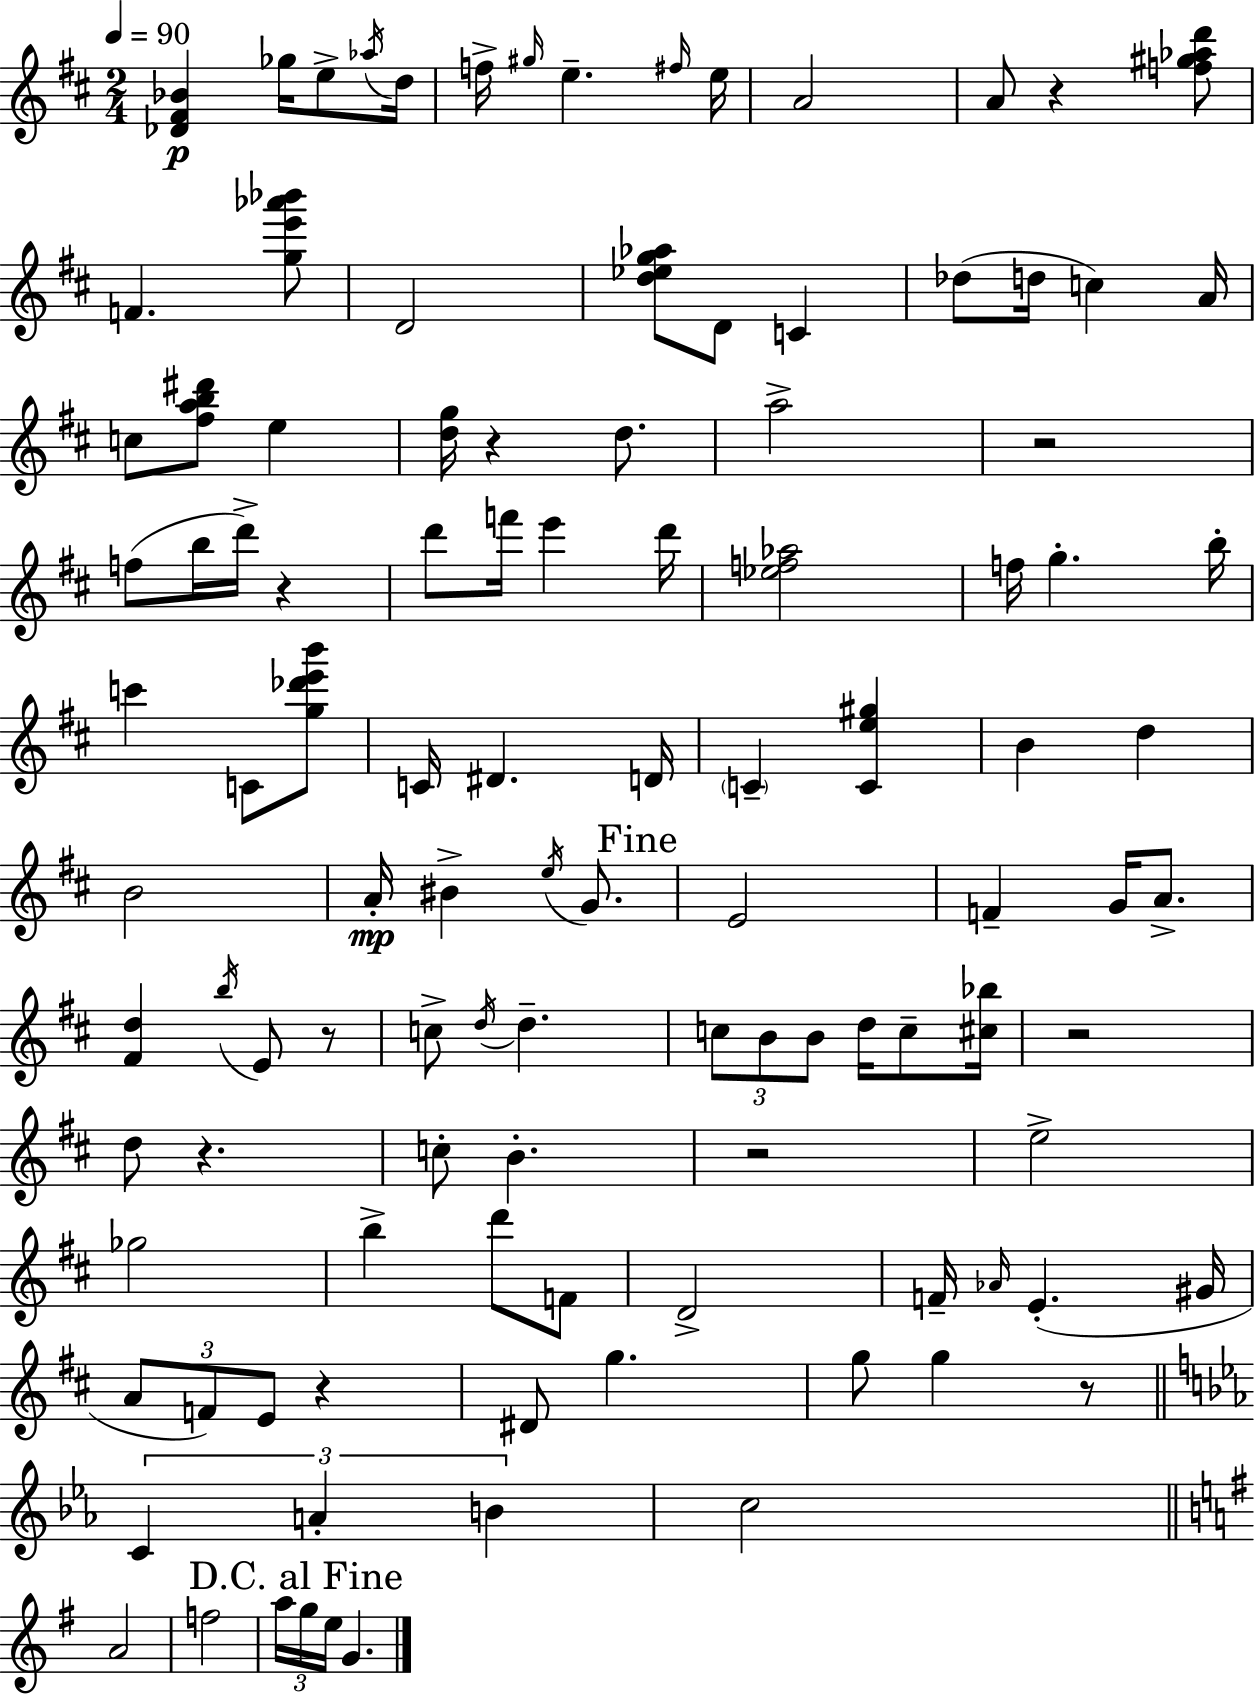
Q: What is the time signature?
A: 2/4